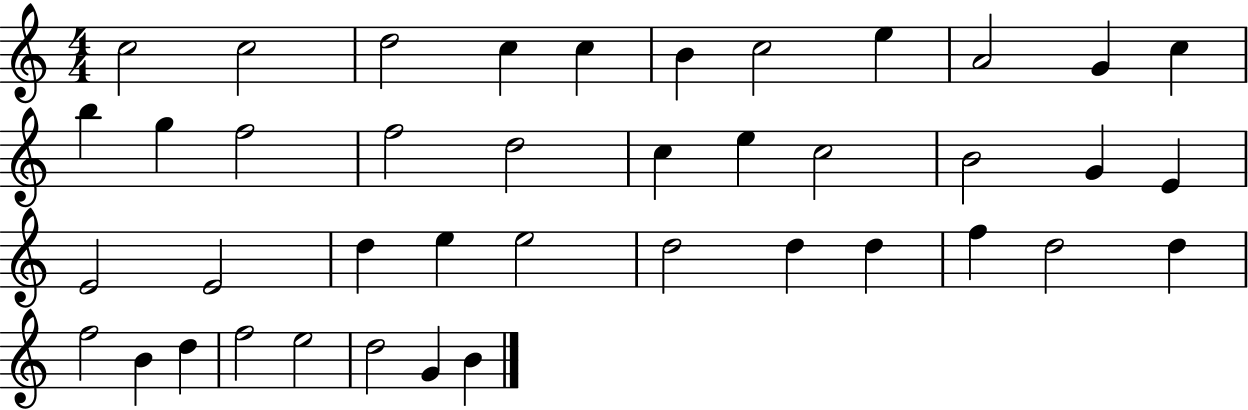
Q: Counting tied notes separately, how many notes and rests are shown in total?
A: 41